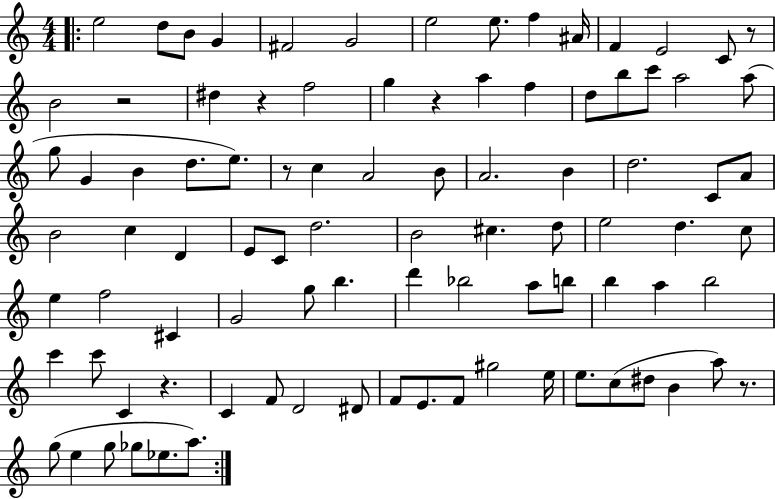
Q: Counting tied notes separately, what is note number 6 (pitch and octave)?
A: G4